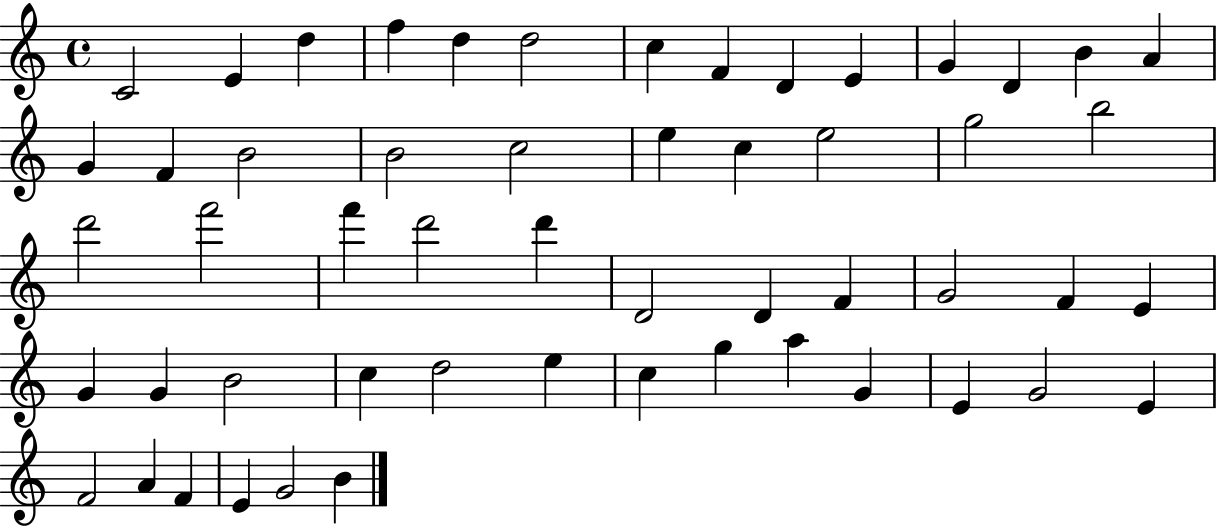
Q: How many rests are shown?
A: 0